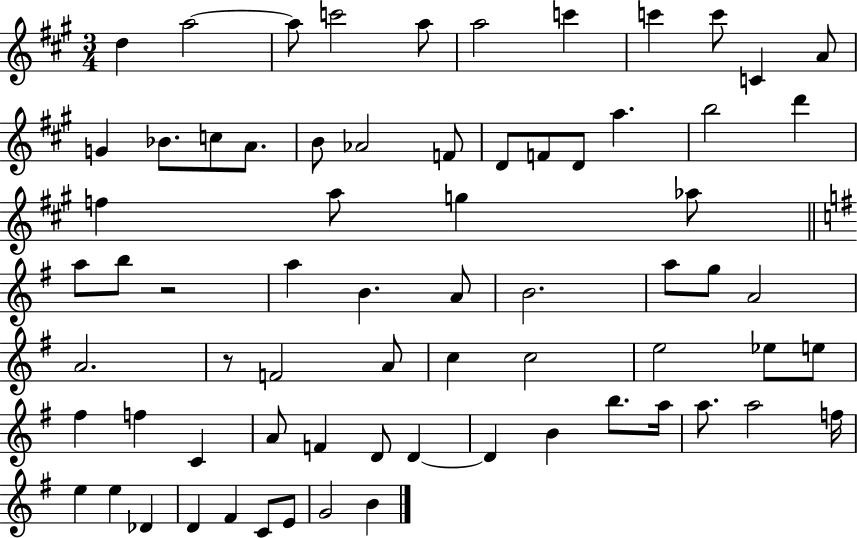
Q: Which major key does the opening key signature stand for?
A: A major